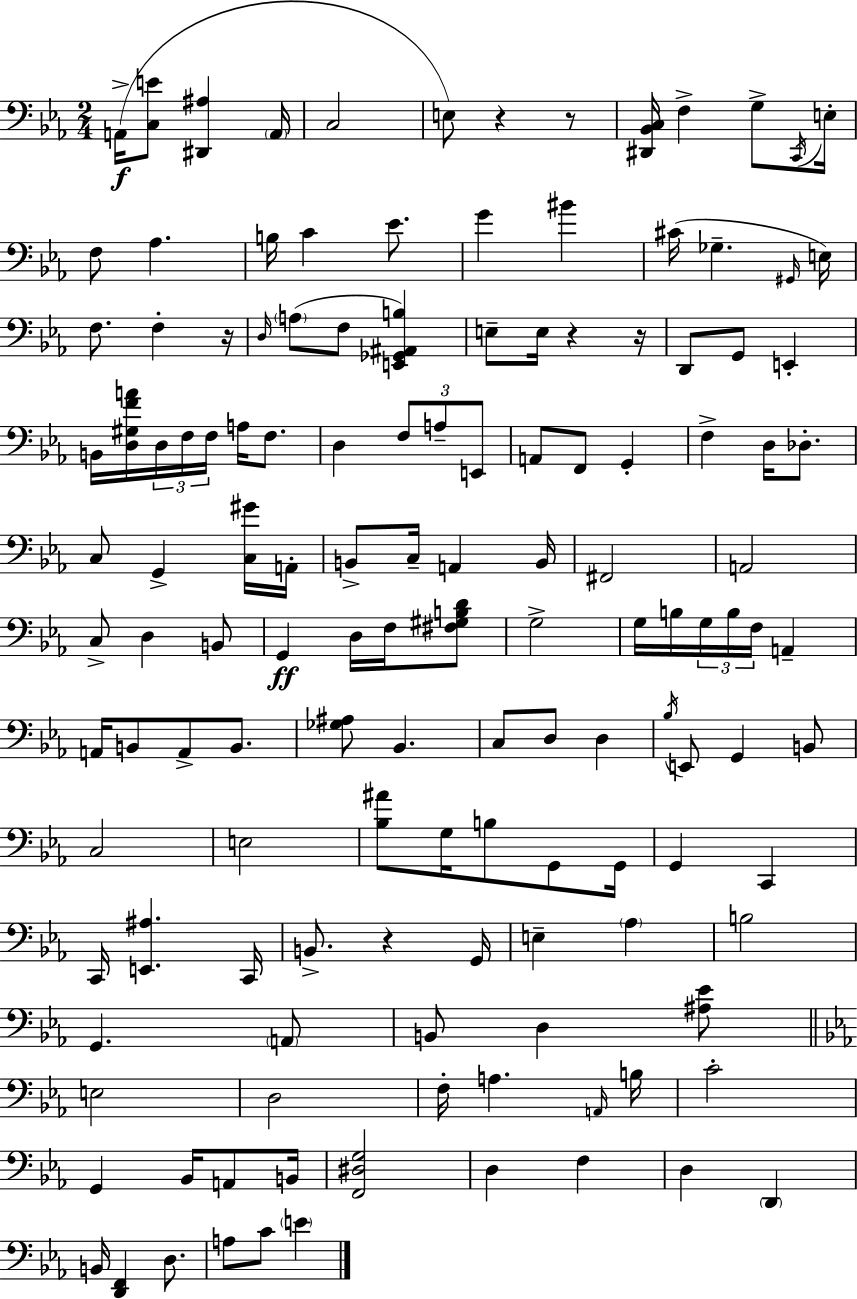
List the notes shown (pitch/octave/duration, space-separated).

A2/s [C3,E4]/e [D#2,A#3]/q A2/s C3/h E3/e R/q R/e [D#2,Bb2,C3]/s F3/q G3/e {C2/s} E3/s F3/e Ab3/q. B3/s C4/q Eb4/e. G4/q B#4/q C#4/s Gb3/q. {G#2/s} E3/s F3/e. F3/q R/s {D3/s} A3/e F3/e [E2,Gb2,A#2,B3]/q E3/e E3/s R/q R/s D2/e G2/e E2/q B2/s [D3,G#3,F4,A4]/s 3(D3/s F3/s F3/s) A3/s F3/e. D3/q 3(F3/e A3/e E2/e) A2/e F2/e G2/q F3/q D3/s Db3/e. C3/e G2/q [C3,G#4]/s A2/s B2/e C3/s A2/q B2/s F#2/h A2/h C3/e D3/q B2/e G2/q D3/s F3/s [F#3,G#3,B3,D4]/e G3/h G3/s B3/s 3(G3/s B3/s F3/s) A2/q A2/s B2/e A2/e B2/e. [Gb3,A#3]/e Bb2/q. C3/e D3/e D3/q {Bb3/s} E2/e G2/q B2/e C3/h E3/h [Bb3,A#4]/e G3/s B3/e G2/e G2/s G2/q C2/q C2/s [E2,A#3]/q. C2/s B2/e. R/q G2/s E3/q Ab3/q B3/h G2/q. A2/e B2/e D3/q [A#3,Eb4]/e E3/h D3/h F3/s A3/q. {A2/s} B3/s C4/h G2/q Bb2/s A2/e B2/s [F2,D#3,G3]/h D3/q F3/q D3/q D2/q B2/s [D2,F2]/q D3/e. A3/e C4/e E4/q